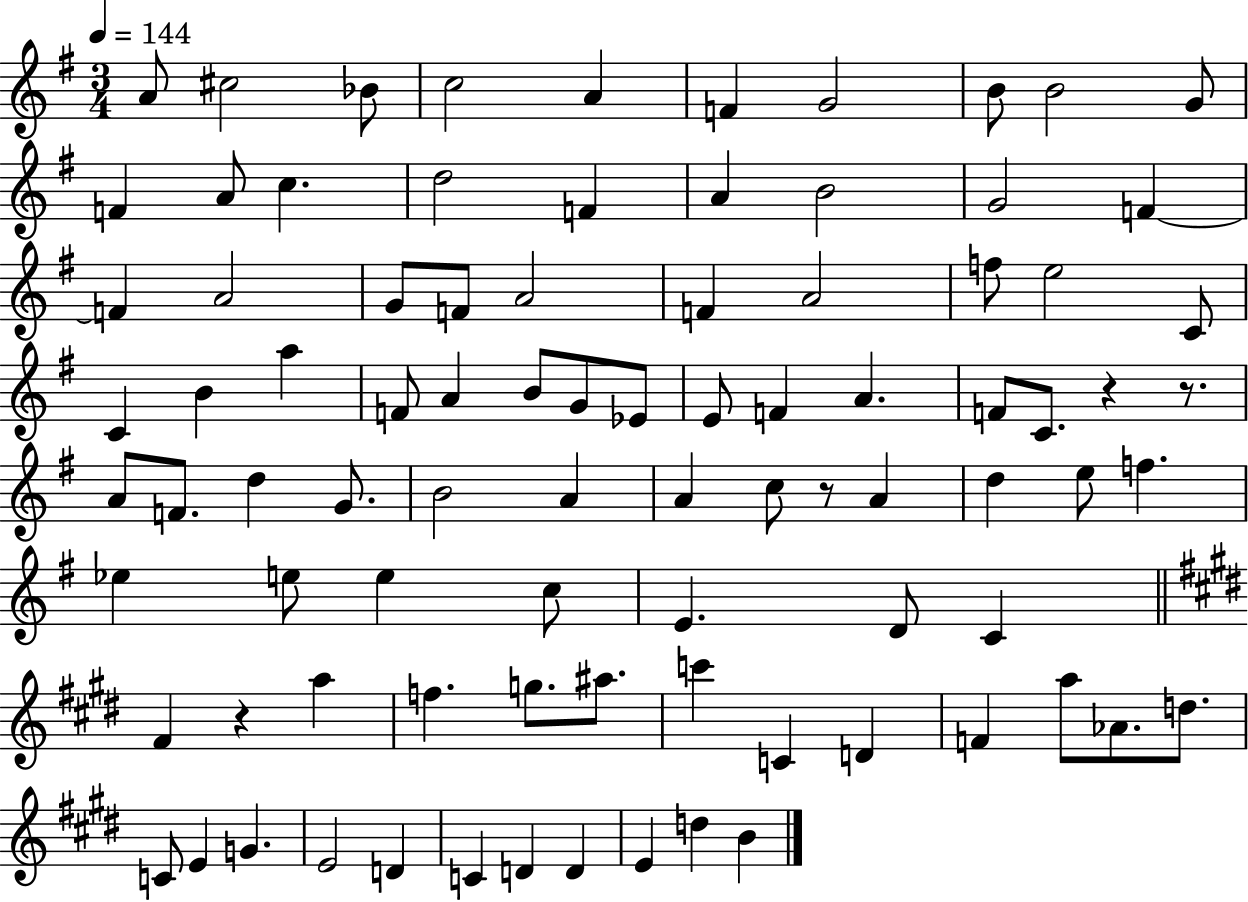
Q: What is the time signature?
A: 3/4